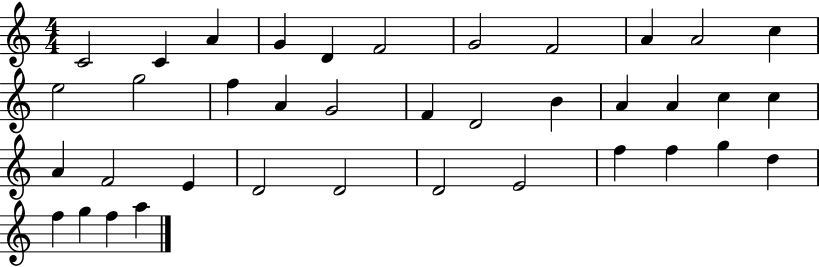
{
  \clef treble
  \numericTimeSignature
  \time 4/4
  \key c \major
  c'2 c'4 a'4 | g'4 d'4 f'2 | g'2 f'2 | a'4 a'2 c''4 | \break e''2 g''2 | f''4 a'4 g'2 | f'4 d'2 b'4 | a'4 a'4 c''4 c''4 | \break a'4 f'2 e'4 | d'2 d'2 | d'2 e'2 | f''4 f''4 g''4 d''4 | \break f''4 g''4 f''4 a''4 | \bar "|."
}